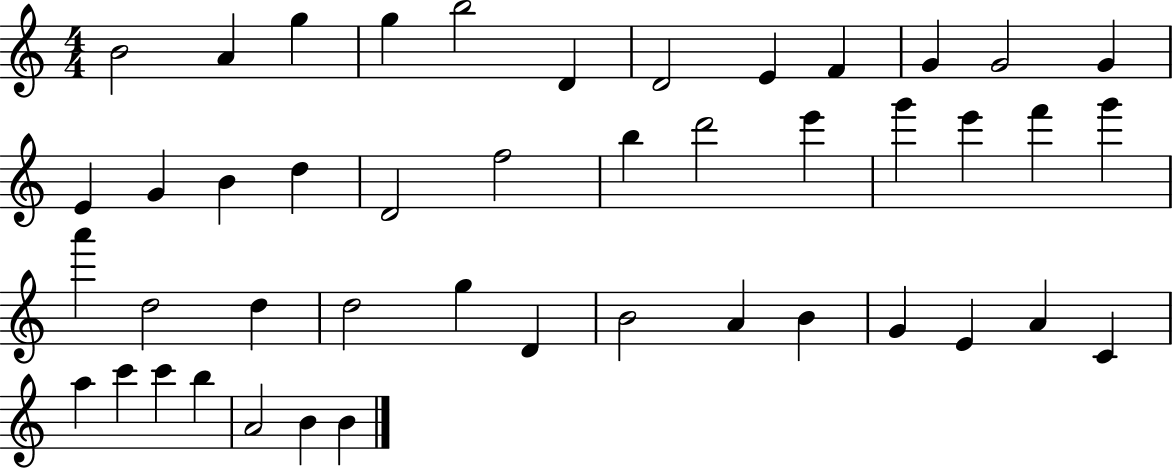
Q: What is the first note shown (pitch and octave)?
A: B4